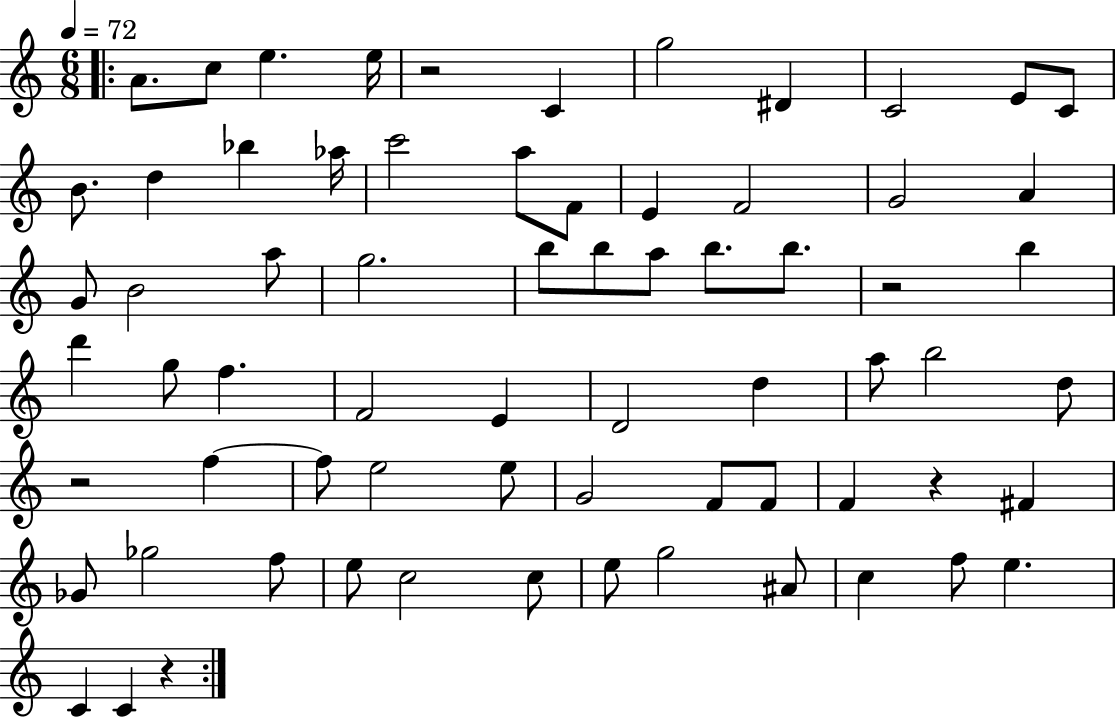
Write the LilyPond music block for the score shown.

{
  \clef treble
  \numericTimeSignature
  \time 6/8
  \key c \major
  \tempo 4 = 72
  \repeat volta 2 { \bar ".|:" a'8. c''8 e''4. e''16 | r2 c'4 | g''2 dis'4 | c'2 e'8 c'8 | \break b'8. d''4 bes''4 aes''16 | c'''2 a''8 f'8 | e'4 f'2 | g'2 a'4 | \break g'8 b'2 a''8 | g''2. | b''8 b''8 a''8 b''8. b''8. | r2 b''4 | \break d'''4 g''8 f''4. | f'2 e'4 | d'2 d''4 | a''8 b''2 d''8 | \break r2 f''4~ | f''8 e''2 e''8 | g'2 f'8 f'8 | f'4 r4 fis'4 | \break ges'8 ges''2 f''8 | e''8 c''2 c''8 | e''8 g''2 ais'8 | c''4 f''8 e''4. | \break c'4 c'4 r4 | }
}